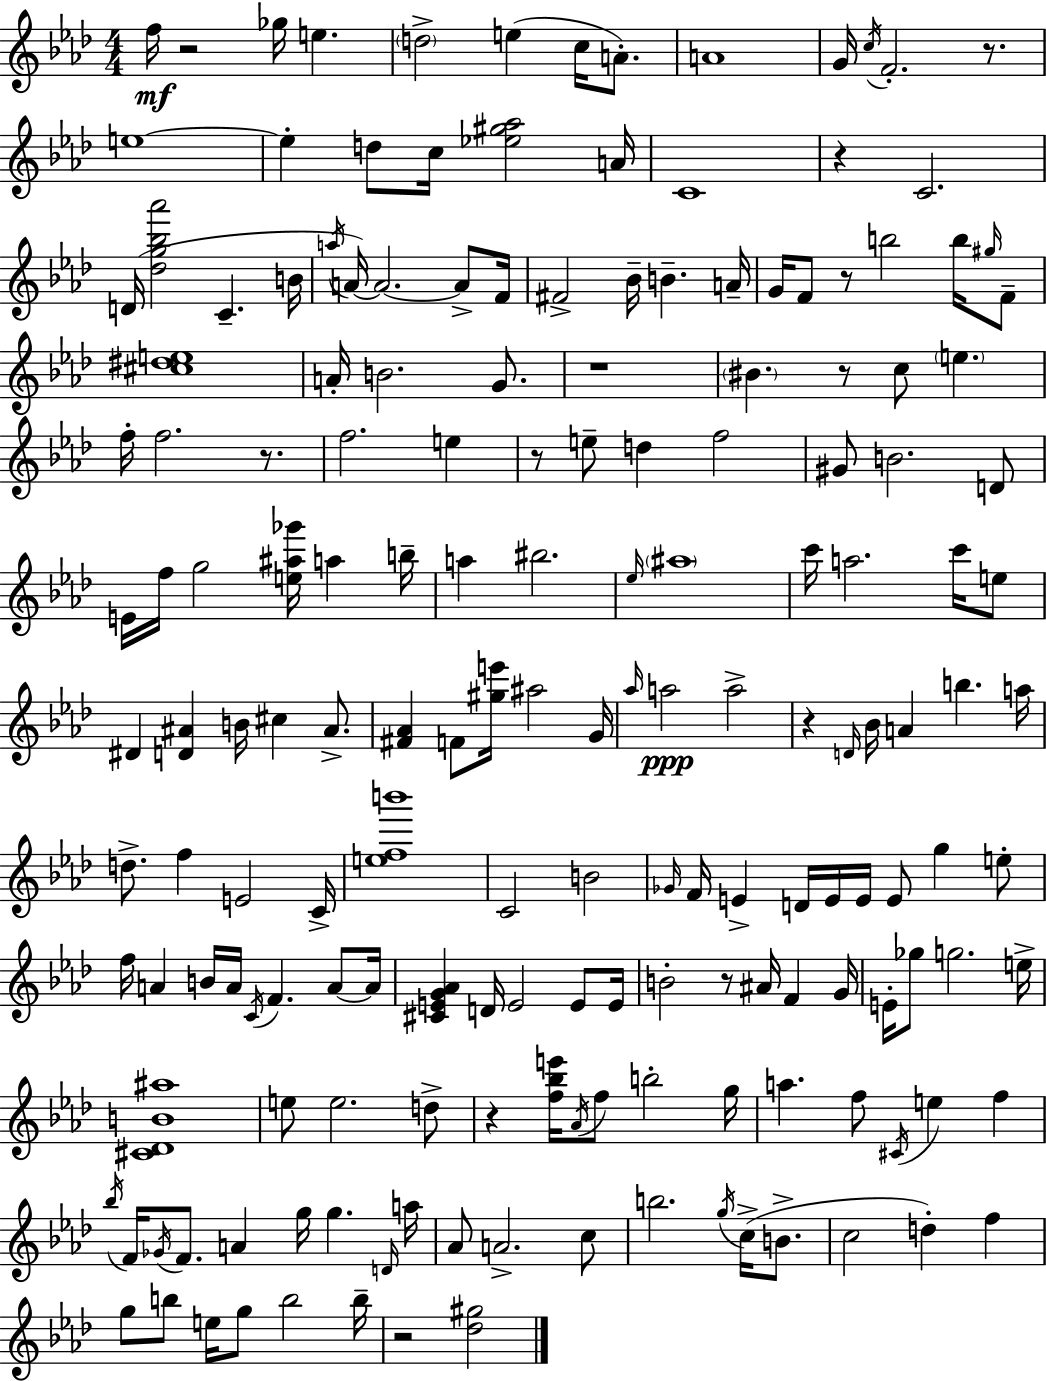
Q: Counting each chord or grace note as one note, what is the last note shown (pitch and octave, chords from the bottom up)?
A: [Db5,G#5]